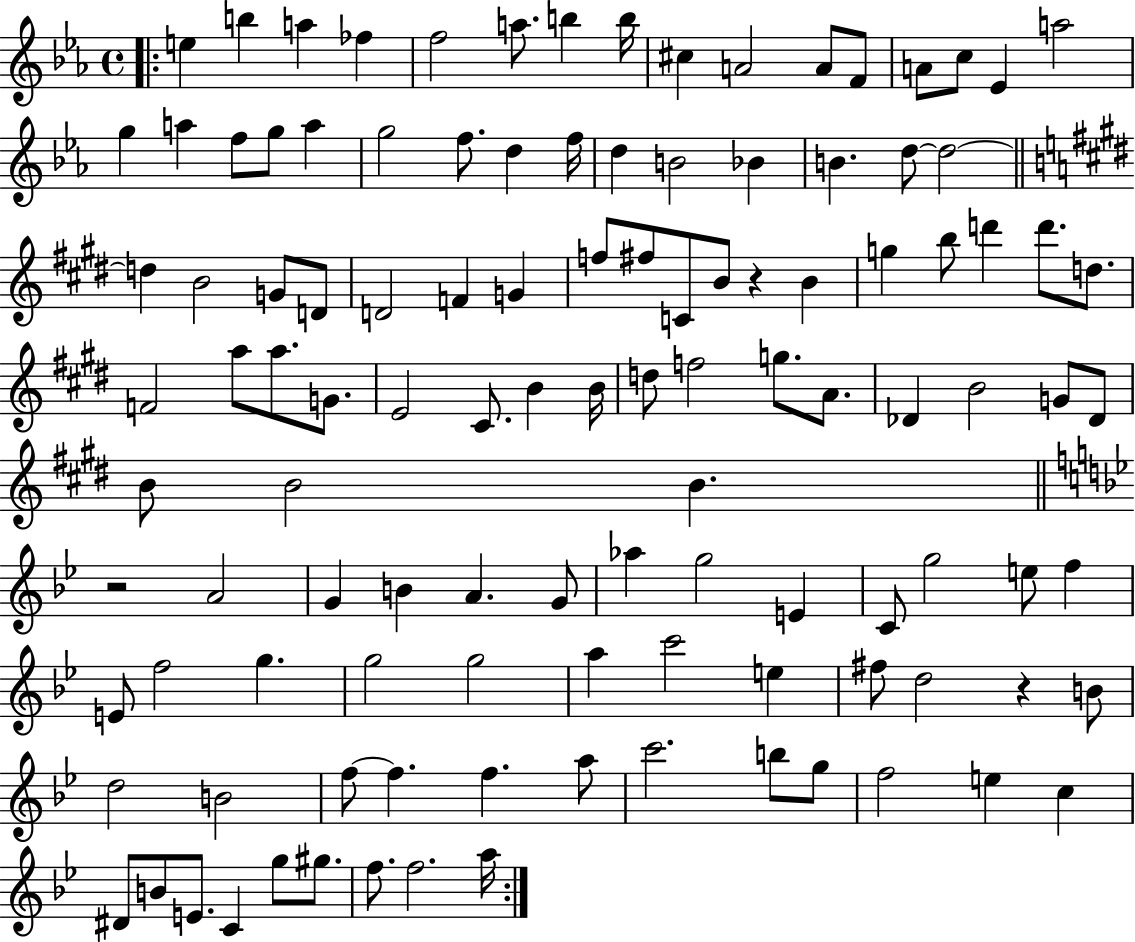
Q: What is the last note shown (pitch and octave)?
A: A5